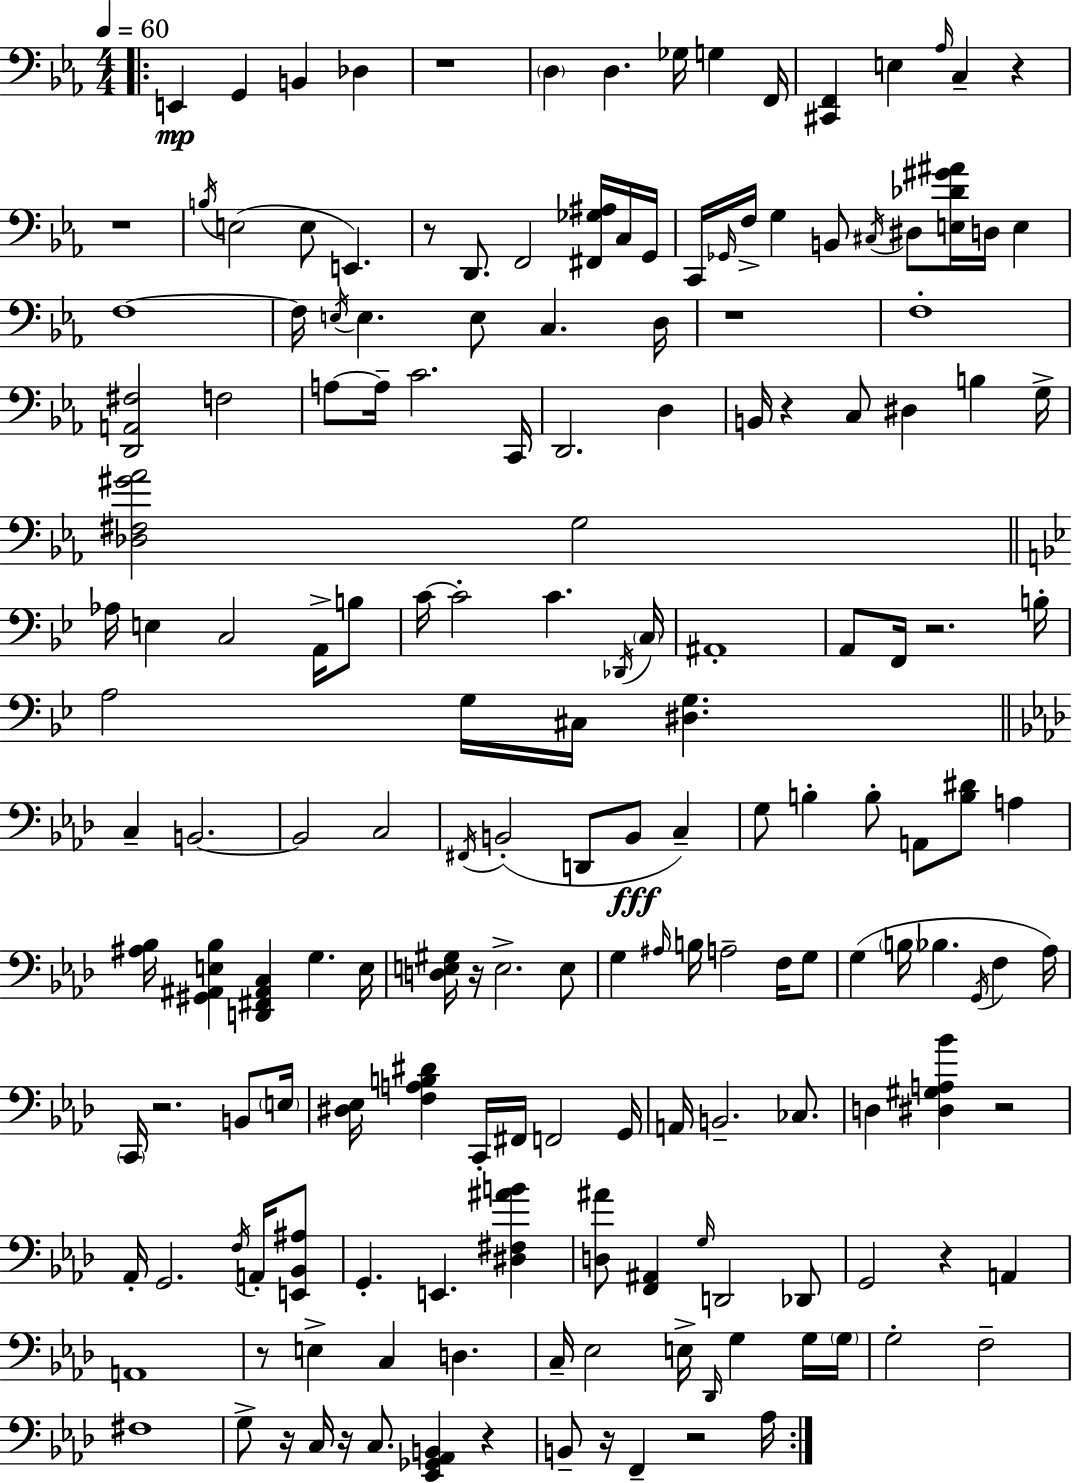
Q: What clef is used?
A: bass